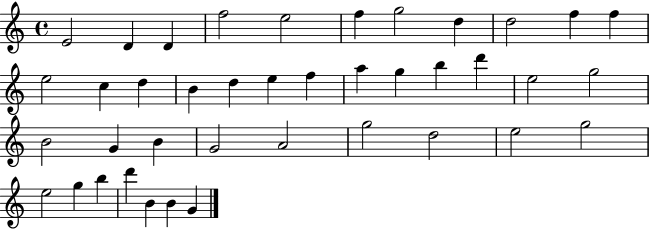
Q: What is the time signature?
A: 4/4